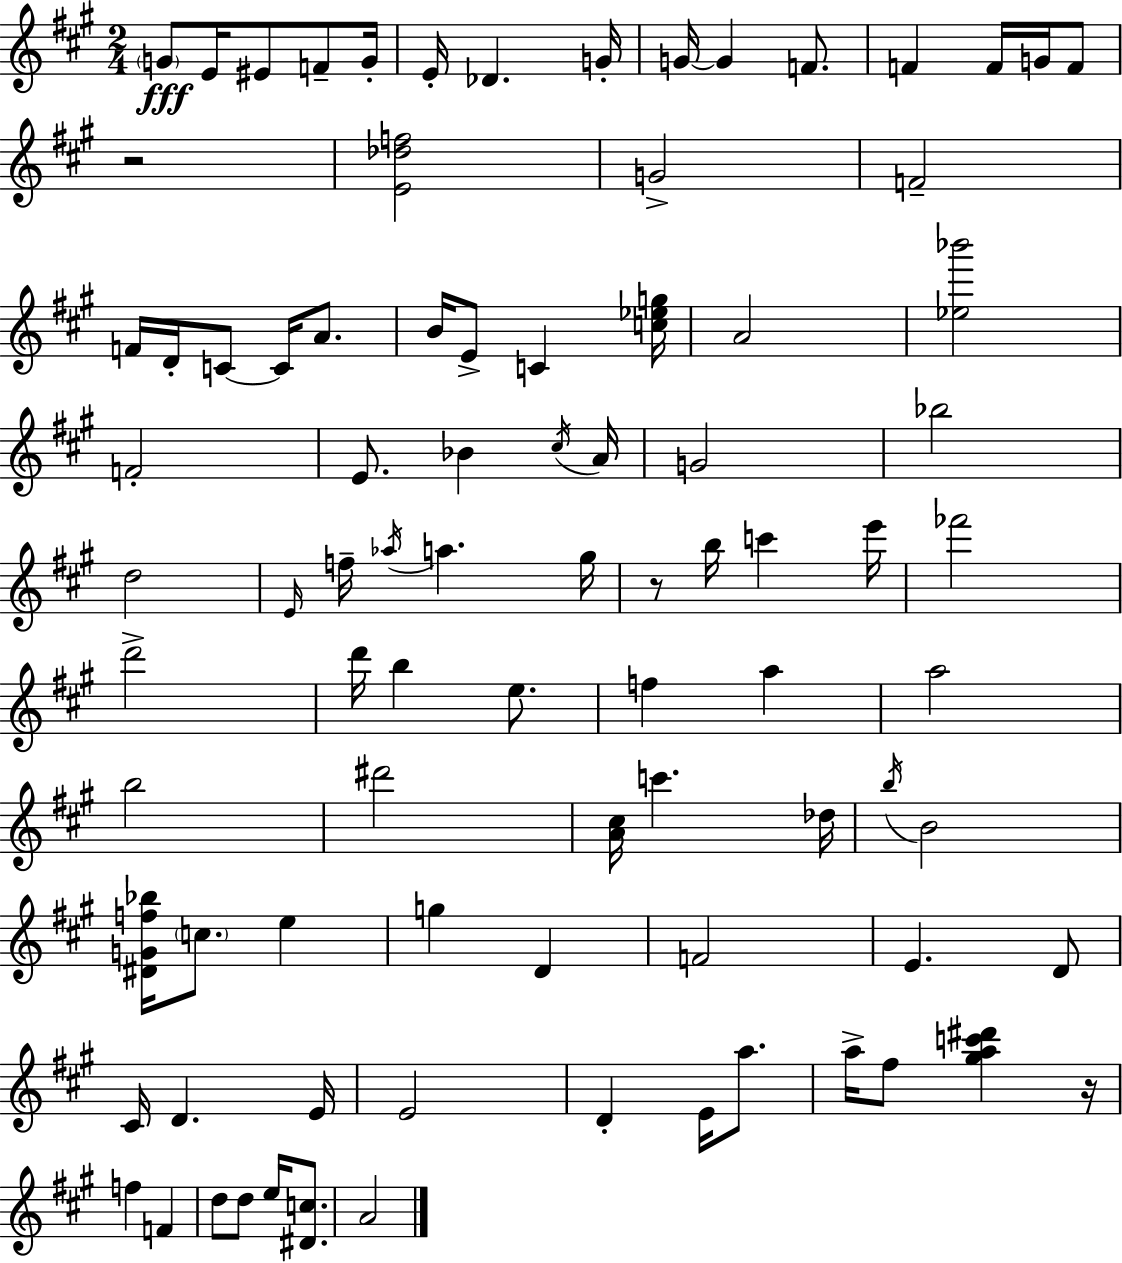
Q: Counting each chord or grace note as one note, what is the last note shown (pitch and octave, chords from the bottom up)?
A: A4